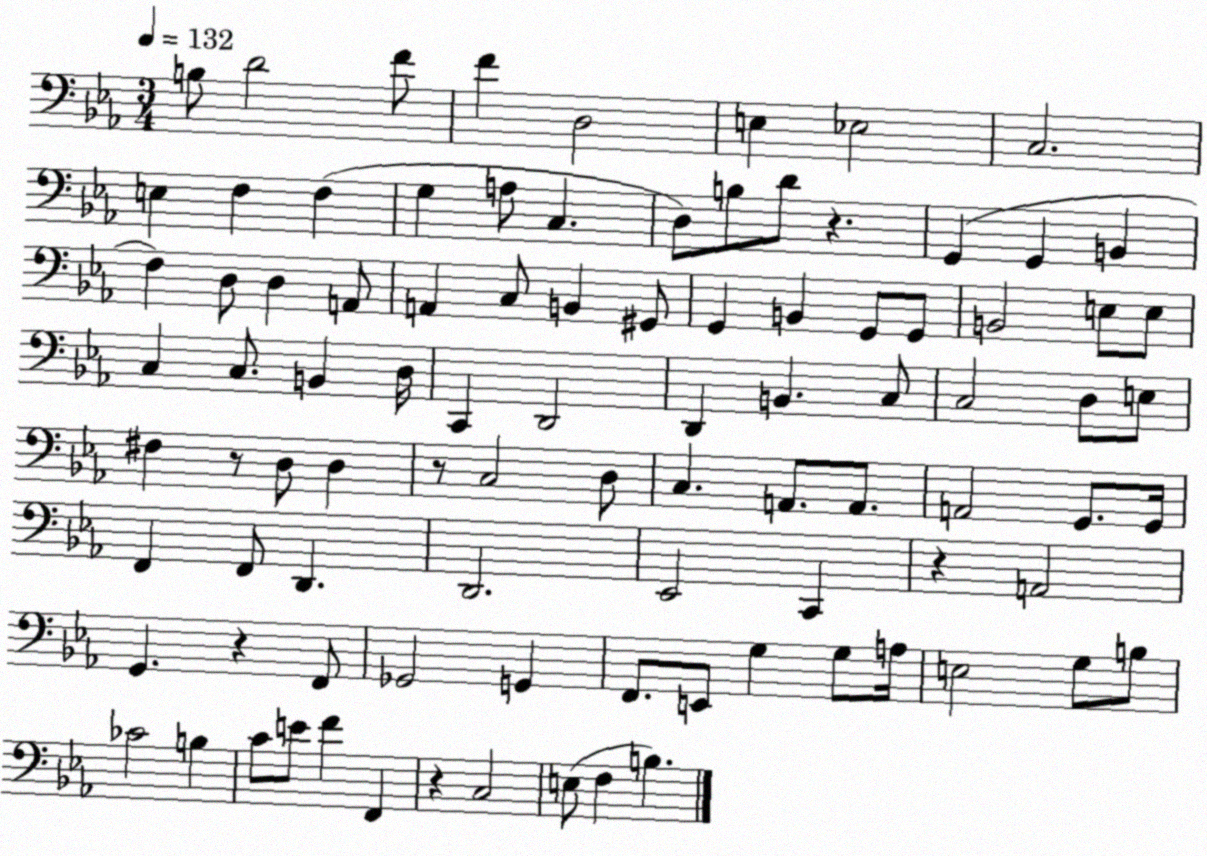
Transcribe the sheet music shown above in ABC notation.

X:1
T:
M:3/4
L:1/8
Q:1/4=132
K:Eb clef=bass
=B, D4 F | F2 D,4 | =E,2 _E,4 | C,6 |
=E,2 F,2 (F,2 | G,2 =A, C,3 | D,) =B, D z3 | (G,,2 G,,2 =B,,2 |
F,2) D, D,2 =A,, | =A,,2 C, =B,,2 ^G,, | G,,2 =B,,2 G,, G,, | =B,,4 =E, =E, |
C,2 C,3/2 =B,,2 D,/2 | C,,2 D,,4 | D,,2 =B,,3 C, | C,4 D, =E, |
^F,2 z D, D,2 | z C,4 D, | C,3 =A,,3/2 =A,,3/2 | =A,,4 G,,3/2 G,,/2 |
F,,2 F,, D,,3 | D,,6 | E,,4 C,,2 | z2 =A,,4 |
G,,3 z2 F,, | _G,,4 =G,,2 | F,,3/2 =E,, G,2 G, =A,/2 | =E,4 G, =B, |
_C4 =B,2 | C =E F2 F,,2 | z2 C,4 | (=E, F,2 =B,3) |]